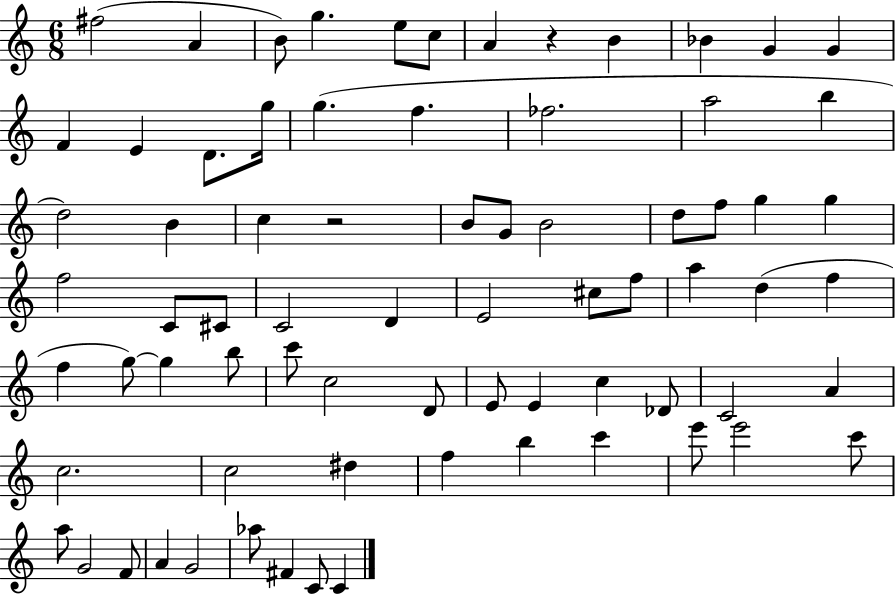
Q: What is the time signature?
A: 6/8